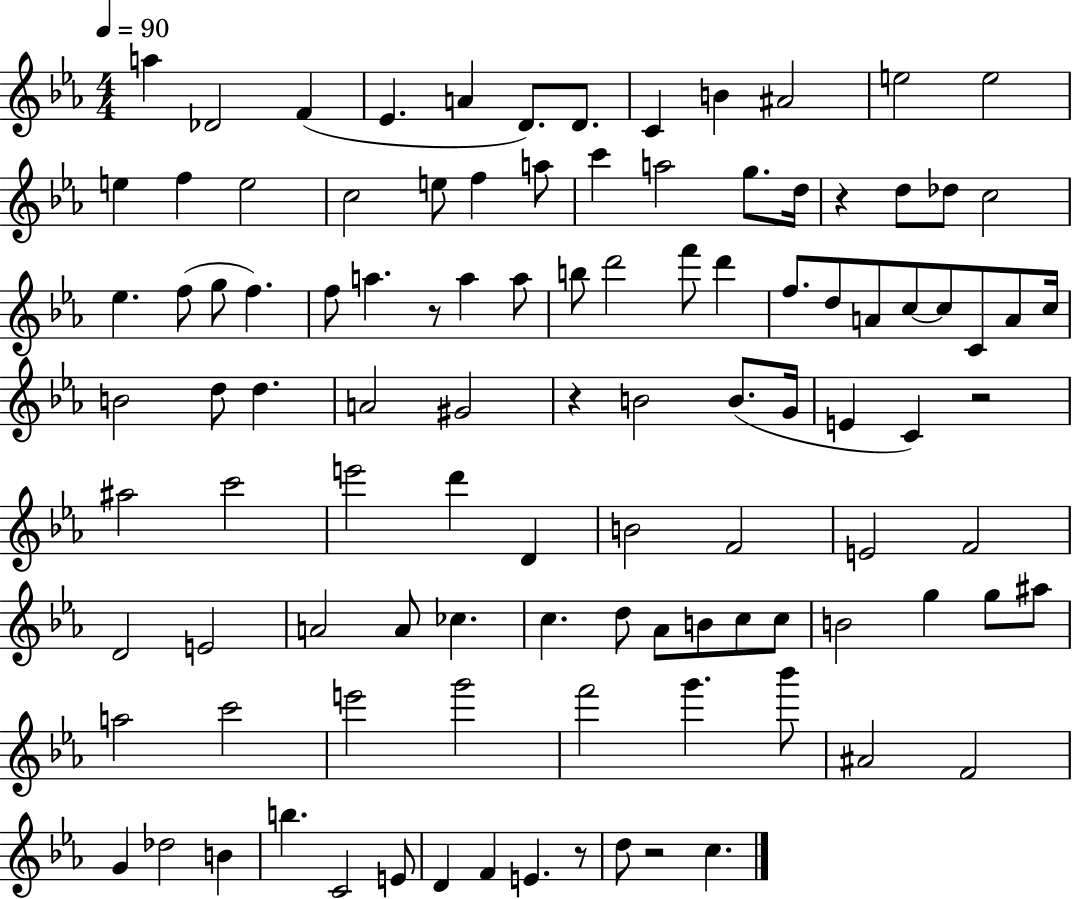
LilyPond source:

{
  \clef treble
  \numericTimeSignature
  \time 4/4
  \key ees \major
  \tempo 4 = 90
  a''4 des'2 f'4( | ees'4. a'4 d'8.) d'8. | c'4 b'4 ais'2 | e''2 e''2 | \break e''4 f''4 e''2 | c''2 e''8 f''4 a''8 | c'''4 a''2 g''8. d''16 | r4 d''8 des''8 c''2 | \break ees''4. f''8( g''8 f''4.) | f''8 a''4. r8 a''4 a''8 | b''8 d'''2 f'''8 d'''4 | f''8. d''8 a'8 c''8~ c''8 c'8 a'8 c''16 | \break b'2 d''8 d''4. | a'2 gis'2 | r4 b'2 b'8.( g'16 | e'4 c'4) r2 | \break ais''2 c'''2 | e'''2 d'''4 d'4 | b'2 f'2 | e'2 f'2 | \break d'2 e'2 | a'2 a'8 ces''4. | c''4. d''8 aes'8 b'8 c''8 c''8 | b'2 g''4 g''8 ais''8 | \break a''2 c'''2 | e'''2 g'''2 | f'''2 g'''4. bes'''8 | ais'2 f'2 | \break g'4 des''2 b'4 | b''4. c'2 e'8 | d'4 f'4 e'4. r8 | d''8 r2 c''4. | \break \bar "|."
}